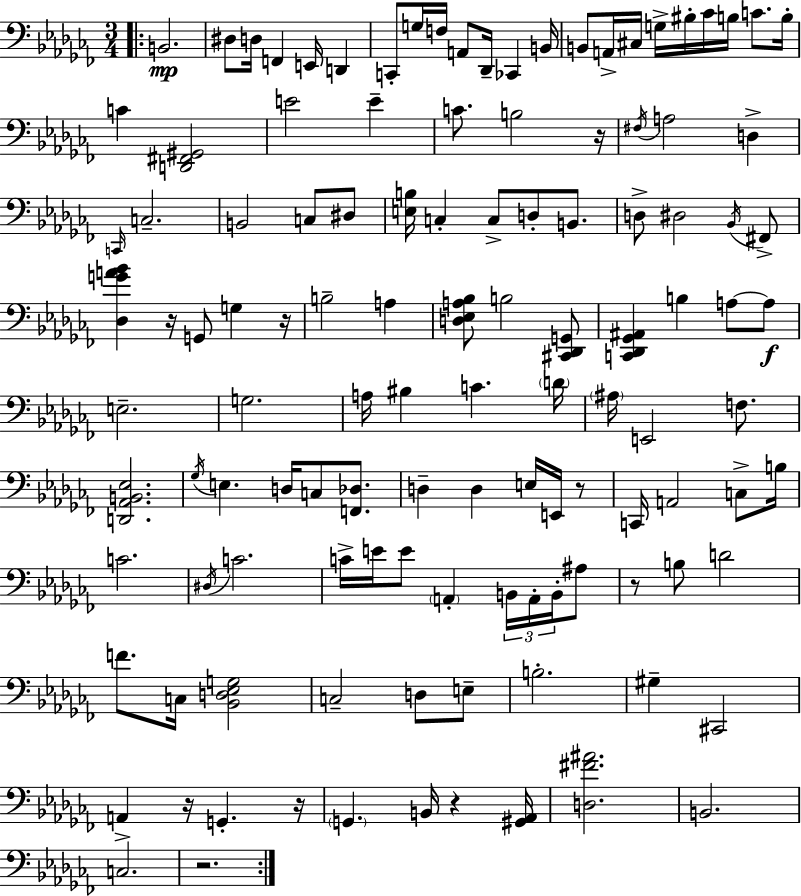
B2/h. D#3/e D3/s F2/q E2/s D2/q C2/e G3/s F3/s A2/e Db2/s Cb2/q B2/s B2/e A2/s C#3/s G3/s B#3/s Cb4/s B3/s C4/e. B3/s C4/q [D2,F#2,G#2]/h E4/h E4/q C4/e. B3/h R/s {F#3/s} A3/h D3/q {C2/s} C3/h. B2/h C3/e D#3/e [E3,B3]/s C3/q C3/e D3/e B2/e. D3/e D#3/h {Bb2/s} F#2/e [Db3,G4,A4,Bb4]/q R/s G2/e G3/q R/s B3/h A3/q [D3,Eb3,A3,Bb3]/e B3/h [C#2,Db2,G2]/e [C2,Db2,Gb2,A#2]/q B3/q A3/e A3/e E3/h. G3/h. A3/s B#3/q C4/q. D4/s A#3/s E2/h F3/e. [D2,Ab2,B2,Eb3]/h. {Gb3/s} E3/q. D3/s C3/e [F2,Db3]/e. D3/q D3/q E3/s E2/s R/e C2/s A2/h C3/e B3/s C4/h. {D#3/s} C4/h. C4/s E4/s E4/e A2/q 3(B2/s A2/s B2/s) A#3/e R/e B3/e D4/h F4/e. C3/s [Bb2,D3,Eb3,G3]/h C3/h D3/e E3/e B3/h. G#3/q C#2/h A2/q R/s G2/q. R/s G2/q. B2/s R/q [G#2,Ab2]/s [D3,F#4,A#4]/h. B2/h. C3/h. R/h.